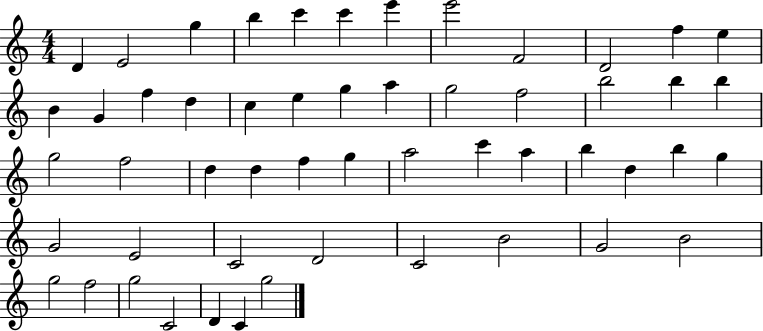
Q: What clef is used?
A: treble